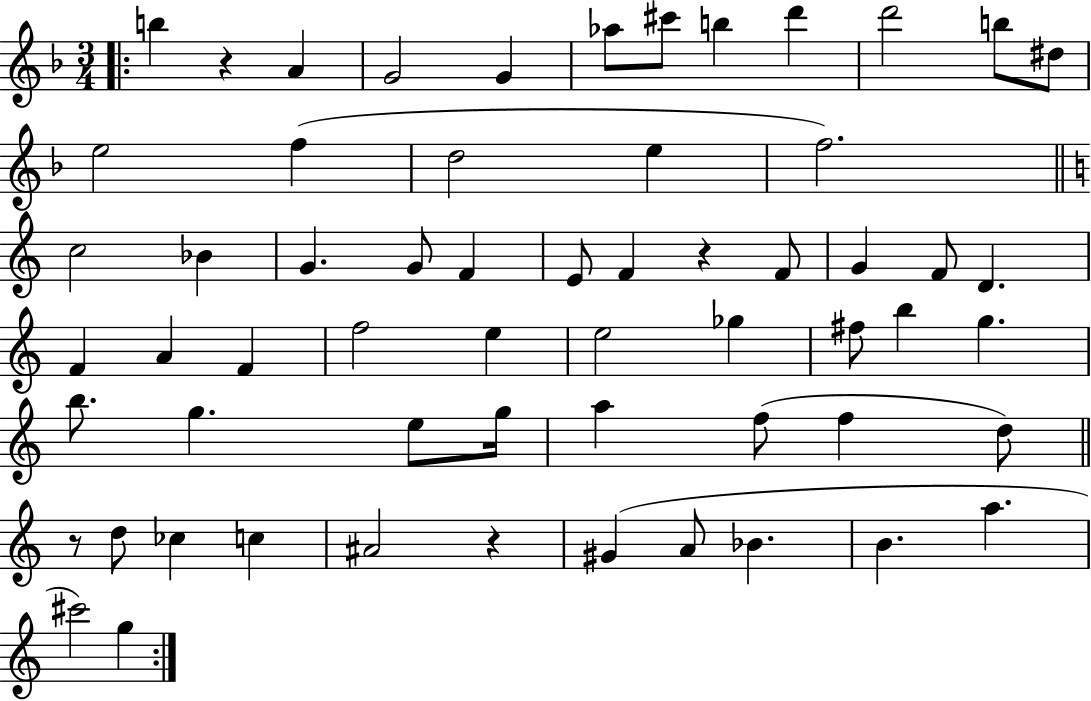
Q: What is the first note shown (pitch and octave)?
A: B5